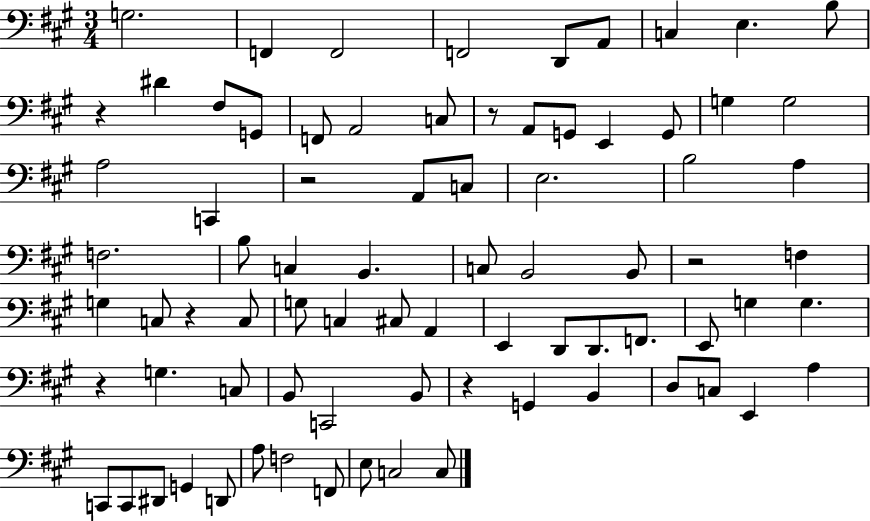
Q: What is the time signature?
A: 3/4